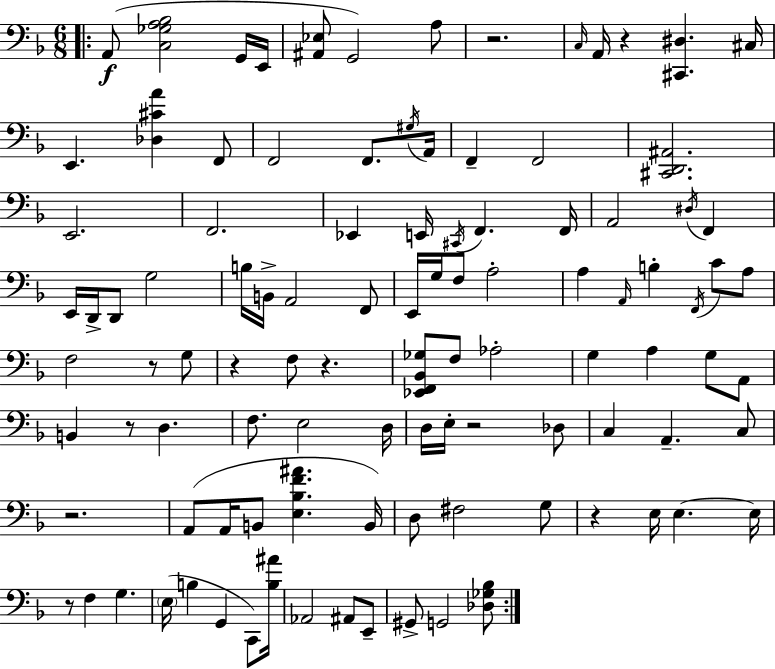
{
  \clef bass
  \numericTimeSignature
  \time 6/8
  \key d \minor
  \repeat volta 2 { \bar ".|:" a,8(\f <c ges a bes>2 g,16 e,16 | <ais, ees>8 g,2) a8 | r2. | \grace { c16 } a,16 r4 <cis, dis>4. cis16 | \break e,4. <des cis' a'>4 f,8 | f,2 f,8. \acciaccatura { gis16 } a,16 | f,4-- f,2 | <cis, d, ais,>2. | \break e,2. | f,2. | ees,4 e,16 \acciaccatura { cis,16 } f,4. f,16 | a,2 \acciaccatura { dis16 } f,4 | \break e,16 d,16-> d,8 g2 | b16 b,16-> a,2 f,8 | e,16 g16 f8 a2-. | a4 \grace { a,16 } b4-. \acciaccatura { f,16 } c'8 a8 | \break f2 r8 g8 | r4 f8 r4. | <ees, f, bes, ges>8 f8 aes2-. | g4 a4 g8 a,8 | \break b,4 r8 d4. | f8. e2 d16 | d16 e16-. r2 des8 | c4 a,4.-- c8 | \break r2. | a,8( a,16 b,8 <e bes f' ais'>4. b,16) | d8 fis2 g8 | r4 e16 e4.~ e16 | \break r8 f4 g4. | \parenthesize e16( b4 g,4 c,8) <b ais'>16 | aes,2 ais,8 e,8-- | gis,8-> g,2 <des ges bes>8 | \break }
}